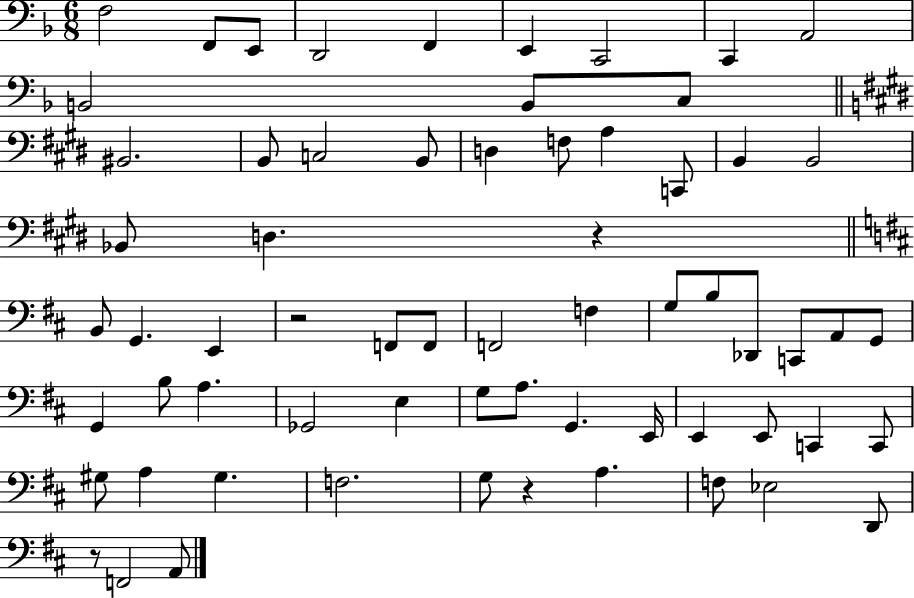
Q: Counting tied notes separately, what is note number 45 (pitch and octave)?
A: G2